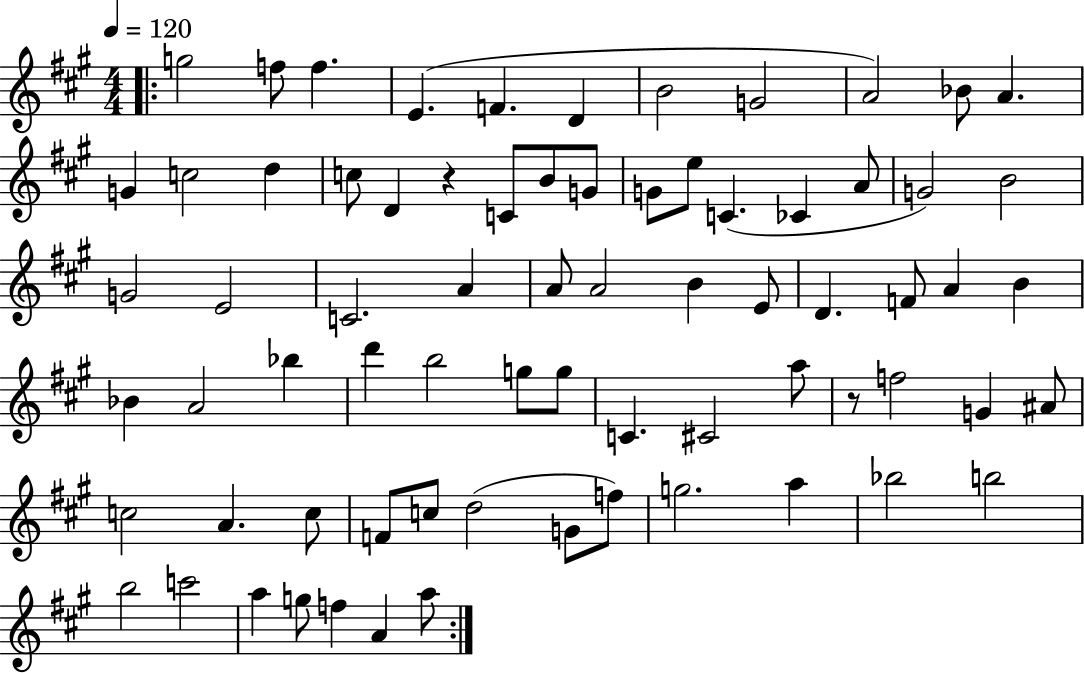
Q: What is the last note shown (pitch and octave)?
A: A5